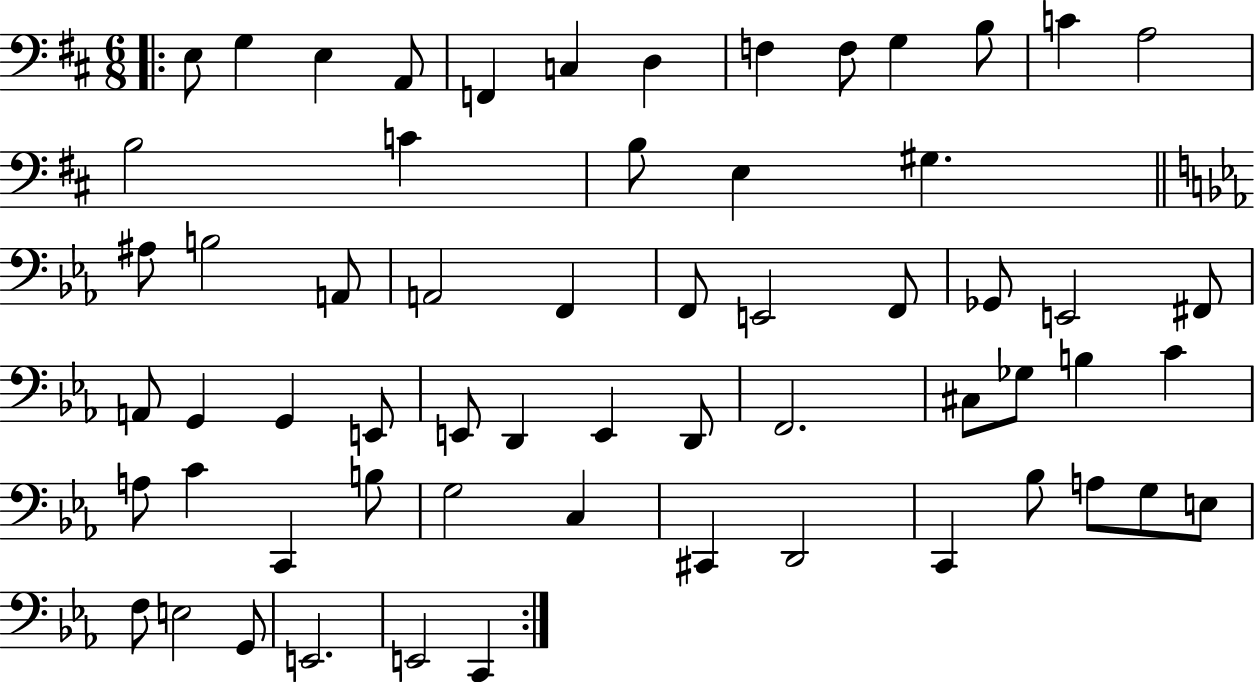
E3/e G3/q E3/q A2/e F2/q C3/q D3/q F3/q F3/e G3/q B3/e C4/q A3/h B3/h C4/q B3/e E3/q G#3/q. A#3/e B3/h A2/e A2/h F2/q F2/e E2/h F2/e Gb2/e E2/h F#2/e A2/e G2/q G2/q E2/e E2/e D2/q E2/q D2/e F2/h. C#3/e Gb3/e B3/q C4/q A3/e C4/q C2/q B3/e G3/h C3/q C#2/q D2/h C2/q Bb3/e A3/e G3/e E3/e F3/e E3/h G2/e E2/h. E2/h C2/q